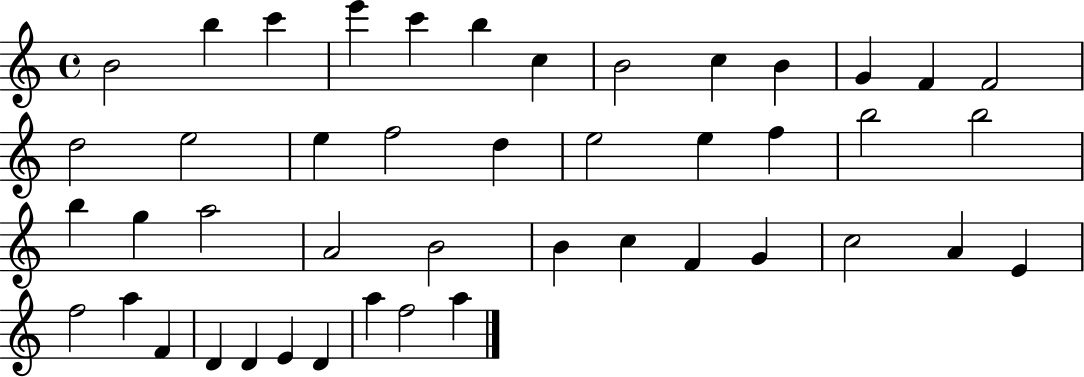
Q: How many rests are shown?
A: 0